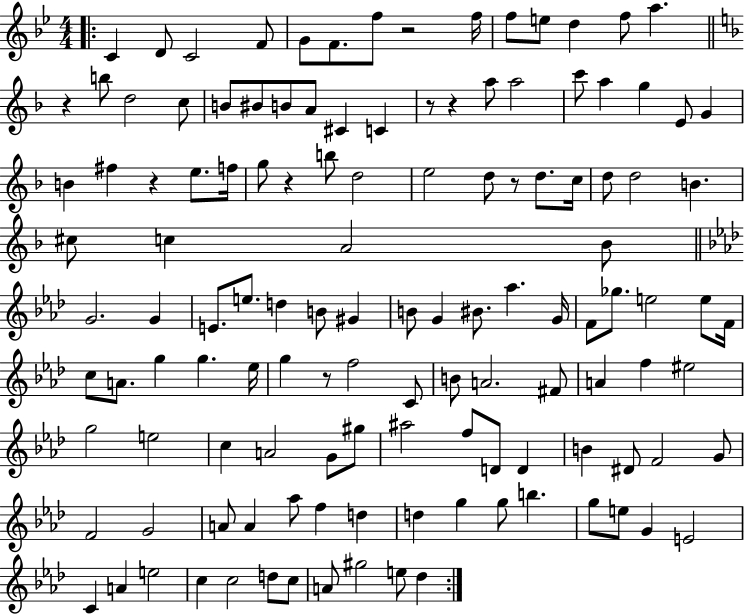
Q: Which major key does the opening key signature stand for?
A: Bb major